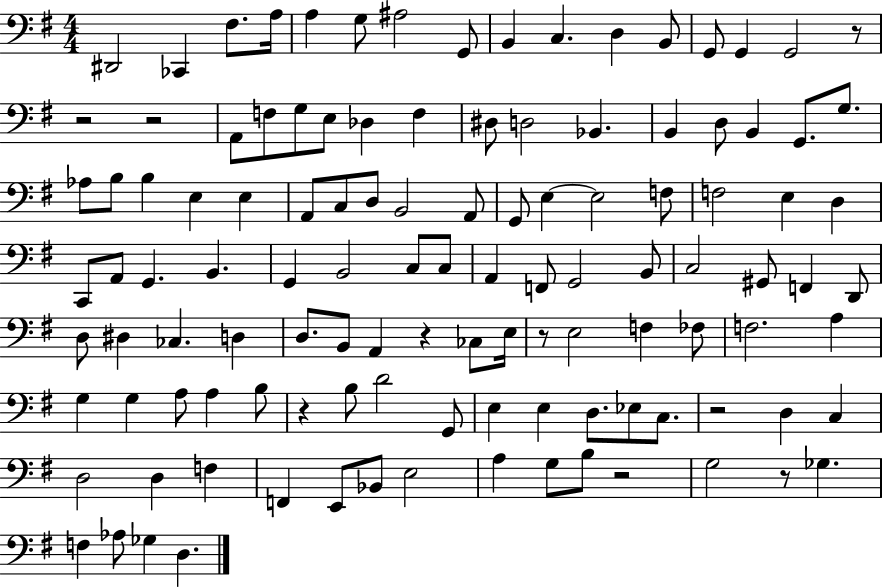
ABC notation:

X:1
T:
M:4/4
L:1/8
K:G clef=bass
^D,,4 _C,,2 F,3/2 A,/2 | A,2 G, ^A,4 G,, | B,,2 C,3 D,2 B,, | G,, G,,2 G,,4 z |
z4 z4 | A,, =F, G, E, _D,2 =F,2 | ^D, =D,4 _B,,3 | B,,2 D, B,,2 G,,3/2 G,3/2 |
_A, B, B,2 E,2 E,2 | A,, C, D, B,,4 A,, | G,, E,2- E,4 =F, | =F,4 E,2 D,2 |
C,, A,, G,,3 B,,3 | G,,2 B,,4 C, C, | A,,2 =F,, G,,4 B,, | C,4 ^G,, =F,,2 D,, |
D, ^D,2 _C,3 =D,2 | D,3/2 B,, A,,2 z2 _C, E,/2 | z E,4 =F,2 _F, | =F,6 A,2 |
G,2 G,2 A, A,2 B, | z2 B, D4 G,, | E,2 E,2 D,3/2 _E, C,3/2 | z4 D,2 C,2 |
D,4 D,2 =F,2 | =F,,2 E,, _B,, E,4 | A,2 G, B, z4 | G,4 z _G,3 |
=F,2 _A, _G,2 D,3 |]